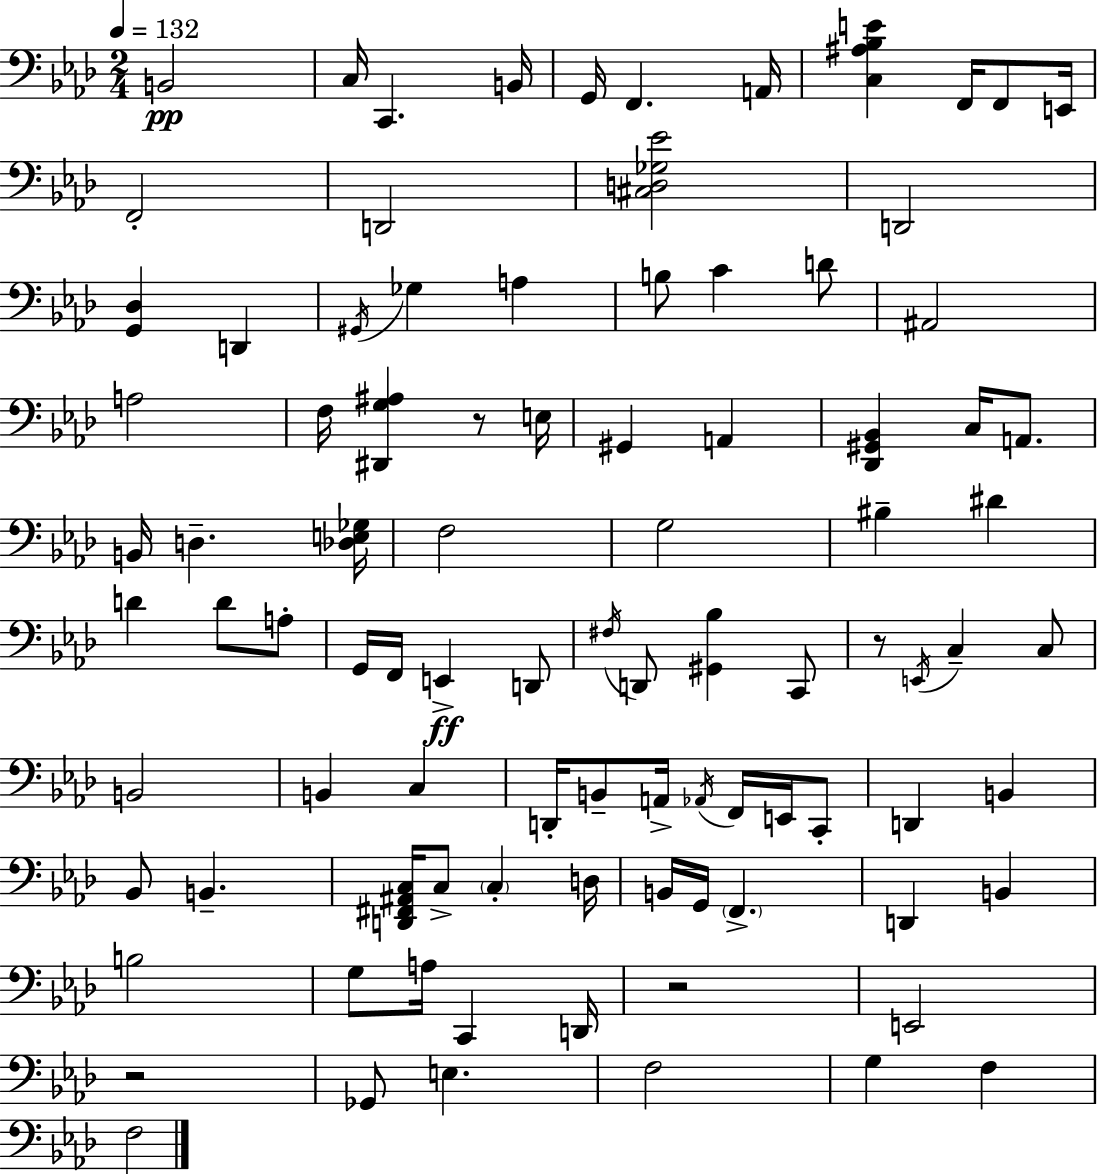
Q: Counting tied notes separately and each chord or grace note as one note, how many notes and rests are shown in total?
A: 93